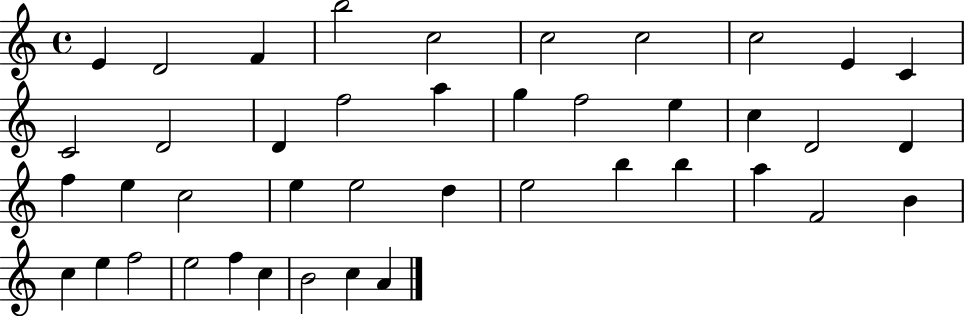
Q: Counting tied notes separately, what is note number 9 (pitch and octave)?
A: E4